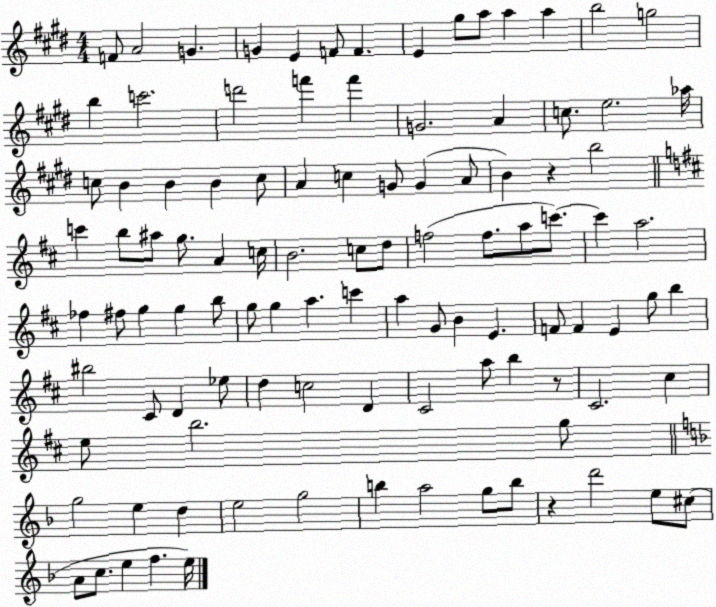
X:1
T:
M:4/4
L:1/8
K:E
=F A4 =G3 | =G2 E2 =F =F3 | E2 g a a2 a2 | b4 =g4 |
b2 =c'6 | =d'4 =f'2 =f'2 | =G6 A2 | =c3/2 e6 _a/2 |
=c B2 B2 B2 =c | A2 =c2 =G (=G2 A | B2) z2 b4 ||
K:Bm
=c'2 b ^a g3/2 =A2 =c/2 | B6 =c d | (=f4 =f3/2 a =c'3/2-) | =c'2 a6 |
_f2 ^f g2 g2 b | g g2 a3 =c'2 | a2 G B2 E3 | =F =F2 E2 g b2 |
^b4 C D2 _e | d2 =c4 D2 | C4 a b2 z | C6 c2 |
e b6 g ||
K:F
g4 e2 d2 | e4 g4 | =b2 a4 g =b | z2 d'4 e (^c |
A c3/2 e2 f3 e/2) |]